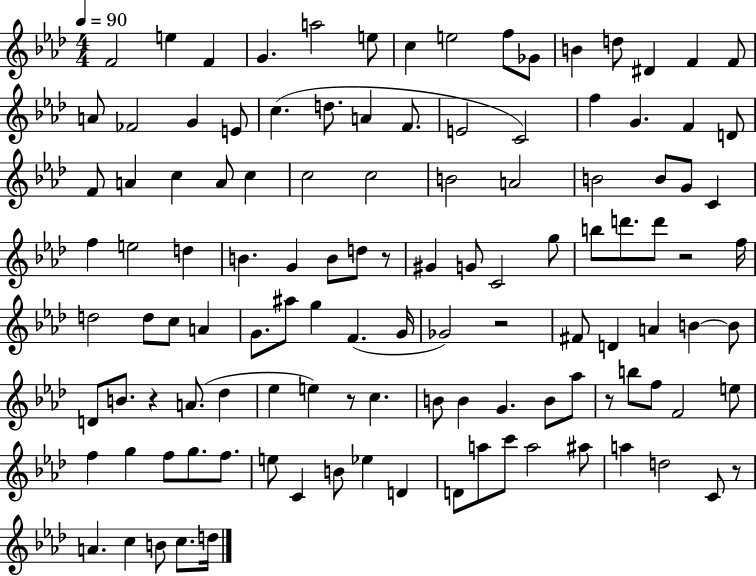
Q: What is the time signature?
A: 4/4